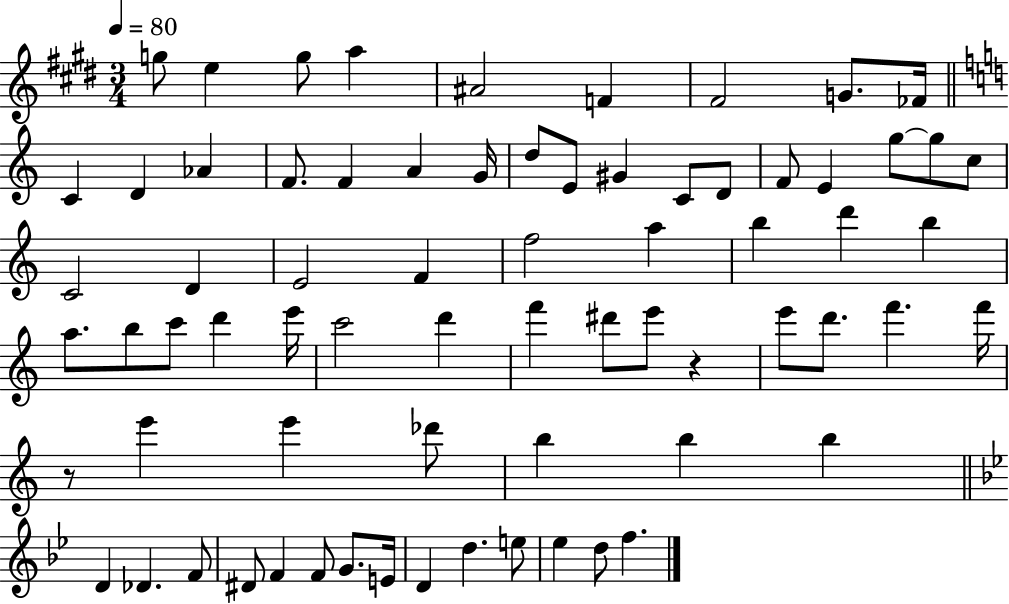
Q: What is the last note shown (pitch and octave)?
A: F5